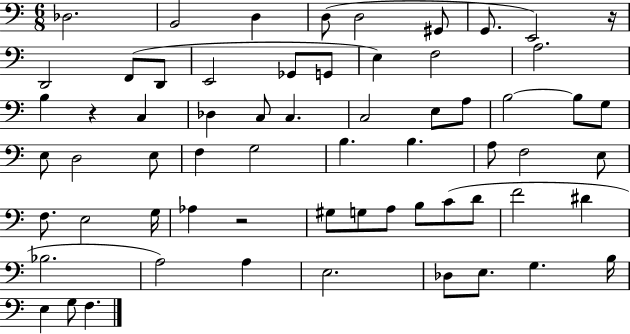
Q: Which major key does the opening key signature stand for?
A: C major